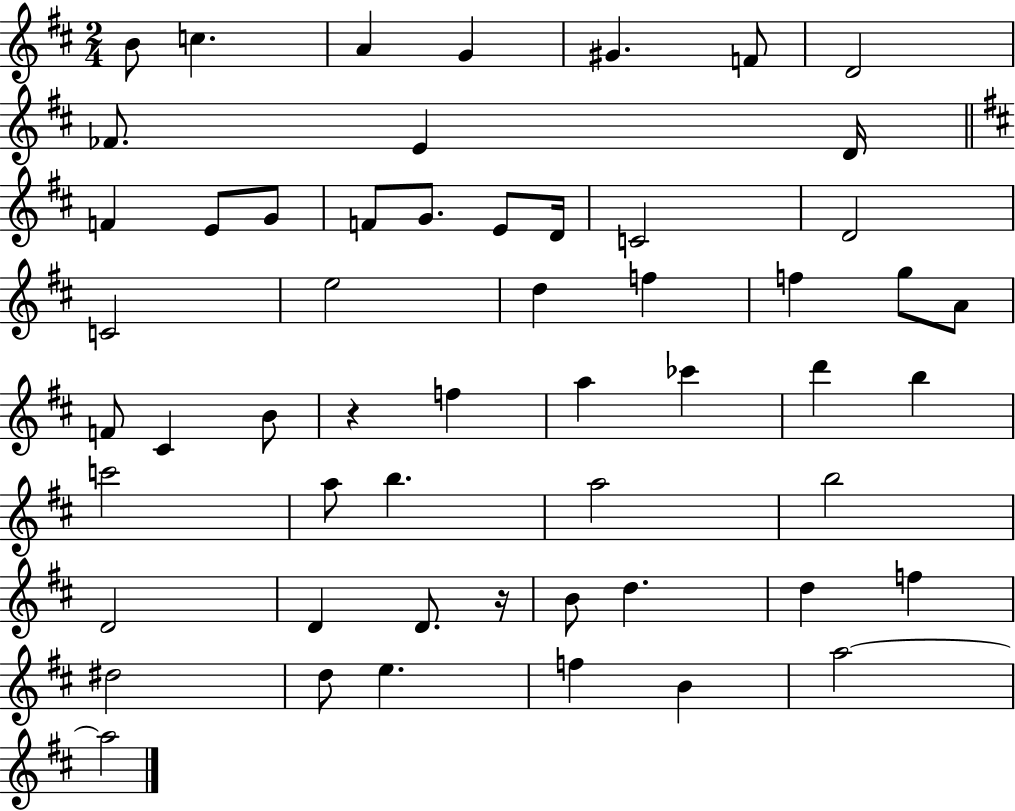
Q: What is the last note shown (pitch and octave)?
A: A5